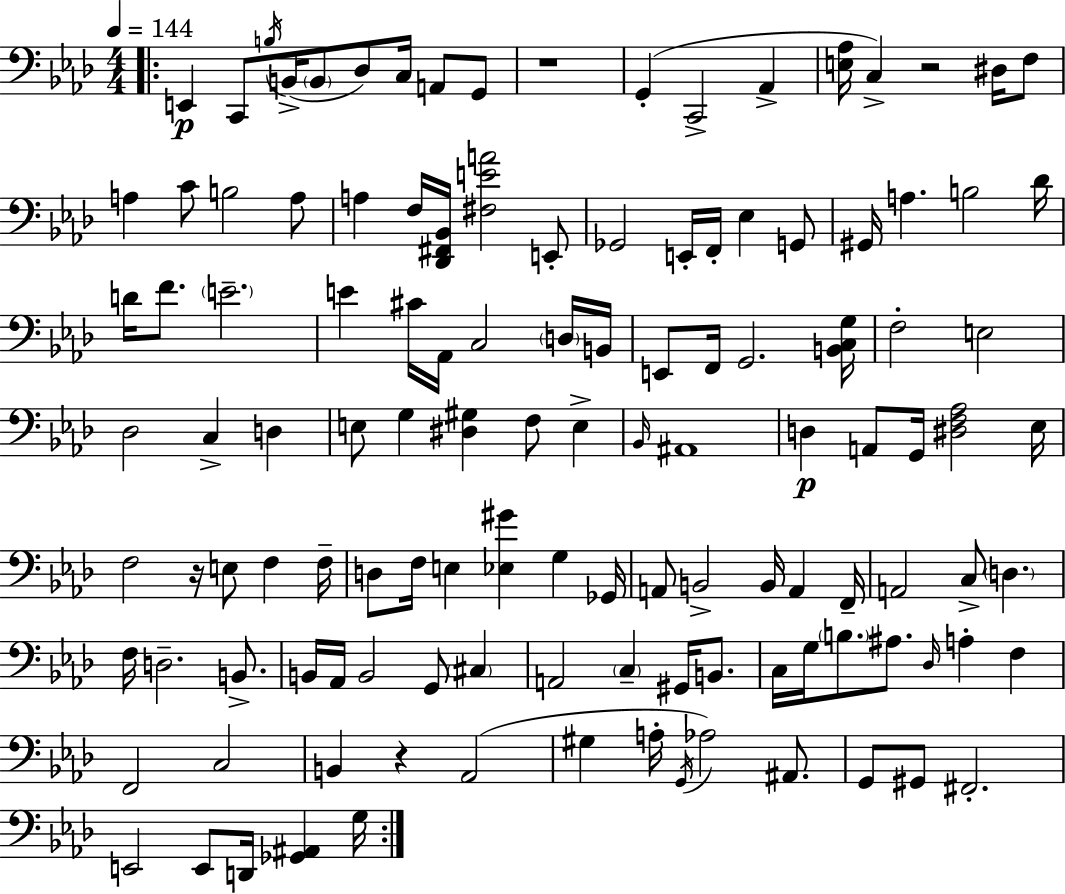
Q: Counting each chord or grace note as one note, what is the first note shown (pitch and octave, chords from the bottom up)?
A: E2